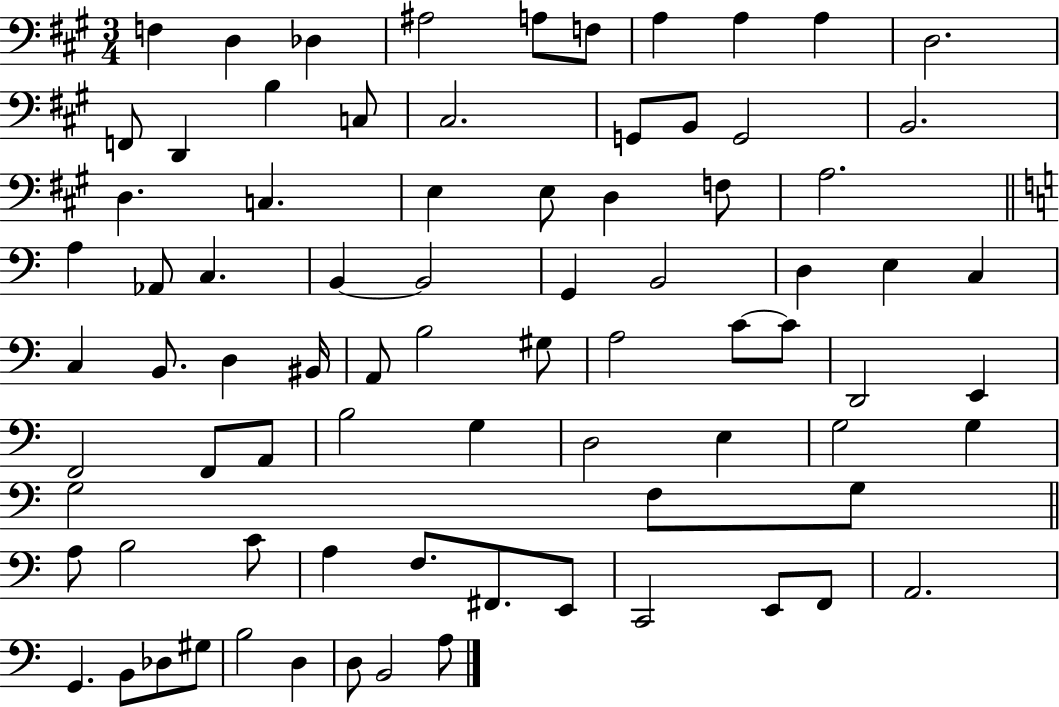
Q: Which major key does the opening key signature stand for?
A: A major